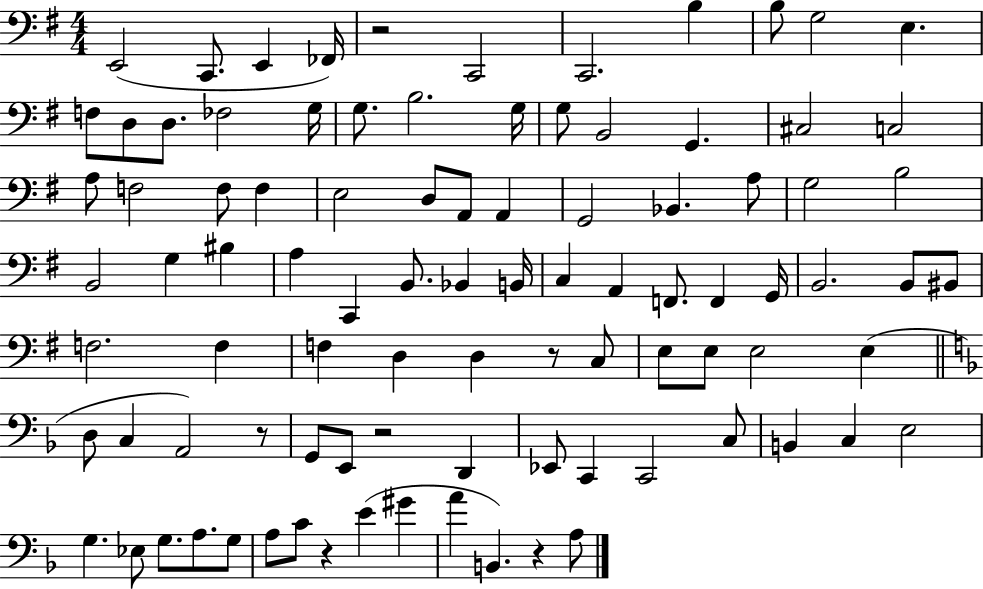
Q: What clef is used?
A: bass